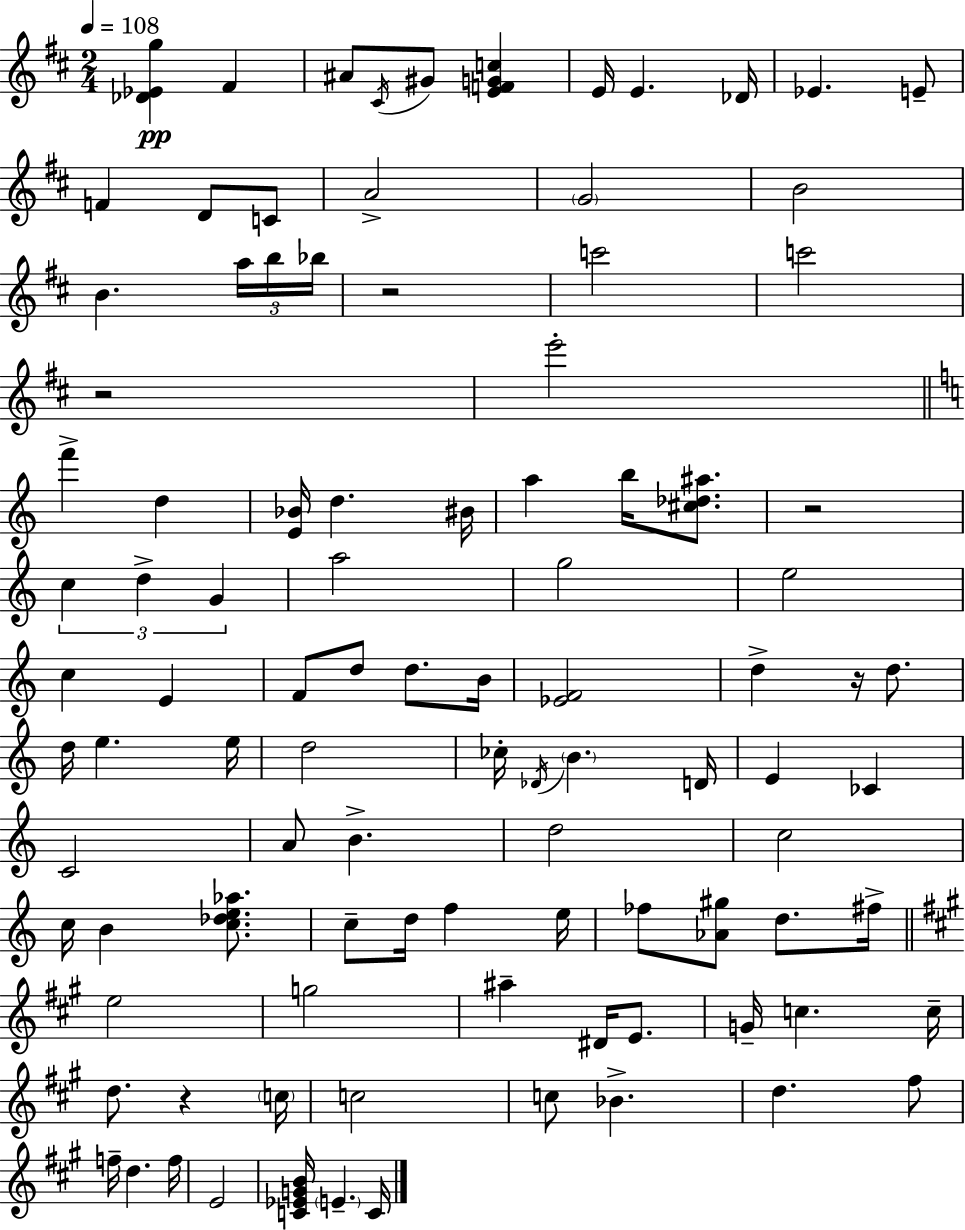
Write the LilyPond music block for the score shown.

{
  \clef treble
  \numericTimeSignature
  \time 2/4
  \key d \major
  \tempo 4 = 108
  <des' ees' g''>4\pp fis'4 | ais'8 \acciaccatura { cis'16 } gis'8 <e' f' g' c''>4 | e'16 e'4. des'16 | ees'4. e'8-- | \break f'4 d'8 c'8 | a'2-> | \parenthesize g'2 | b'2 | \break b'4. \tuplet 3/2 { a''16 b''16 bes''16 } | r2 | c'''2 | c'''2 | \break r2 | e'''2-. | \bar "||" \break \key c \major f'''4-> d''4 | <e' bes'>16 d''4. bis'16 | a''4 b''16 <cis'' des'' ais''>8. | r2 | \break \tuplet 3/2 { c''4 d''4-> g'4 } | a''2 | g''2 | e''2 | \break c''4 e'4 | f'8 d''8 d''8. b'16 | <ees' f'>2 | d''4-> r16 d''8. | \break d''16 e''4. e''16 | d''2 | ces''16-. \acciaccatura { des'16 } \parenthesize b'4. d'16 | e'4 ces'4 | \break c'2 | a'8 b'4.-> | d''2 | c''2 | \break c''16 b'4 <c'' des'' e'' aes''>8. | c''8-- d''16 f''4 e''16 | fes''8 <aes' gis''>8 d''8. fis''16-> | \bar "||" \break \key a \major e''2 | g''2 | ais''4-- dis'16 e'8. | g'16-- c''4. c''16-- | \break d''8. r4 \parenthesize c''16 | c''2 | c''8 bes'4.-> | d''4. fis''8 | \break f''16-- d''4. f''16 | e'2 | <c' ees' g' b'>16 \parenthesize e'4.-- c'16 | \bar "|."
}